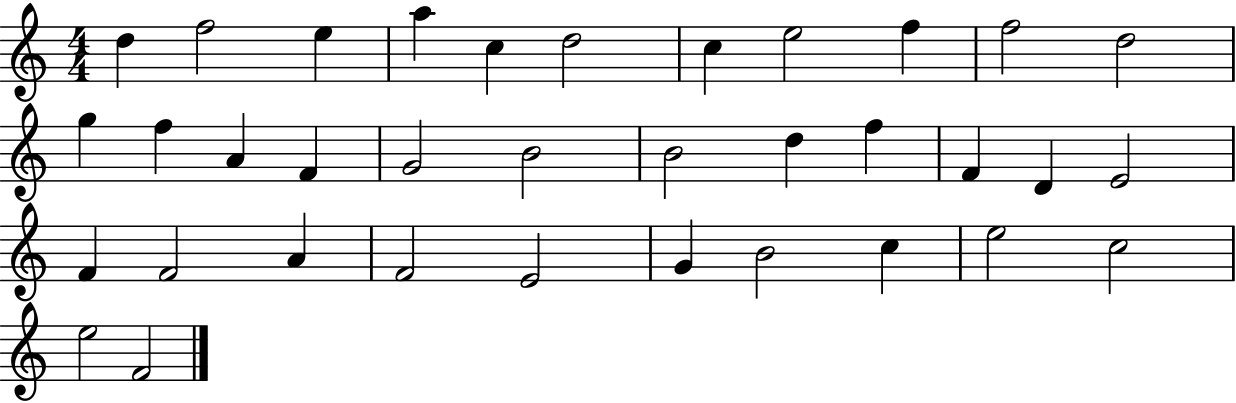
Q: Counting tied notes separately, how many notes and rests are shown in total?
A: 35